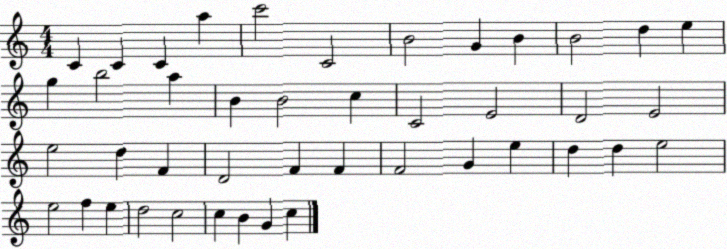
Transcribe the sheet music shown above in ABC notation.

X:1
T:
M:4/4
L:1/8
K:C
C2 C2 C2 a2 | c'4 C4 | B4 G2 B2 | B4 d2 e2 |
g2 b4 a2 | B2 B4 c2 | C4 E4 | D4 E4 |
e4 d2 F2 | D4 F2 F2 | F4 G2 e2 | d2 d2 e4 |
e4 f2 e2 | d4 c4 | c2 B2 G2 c2 |]